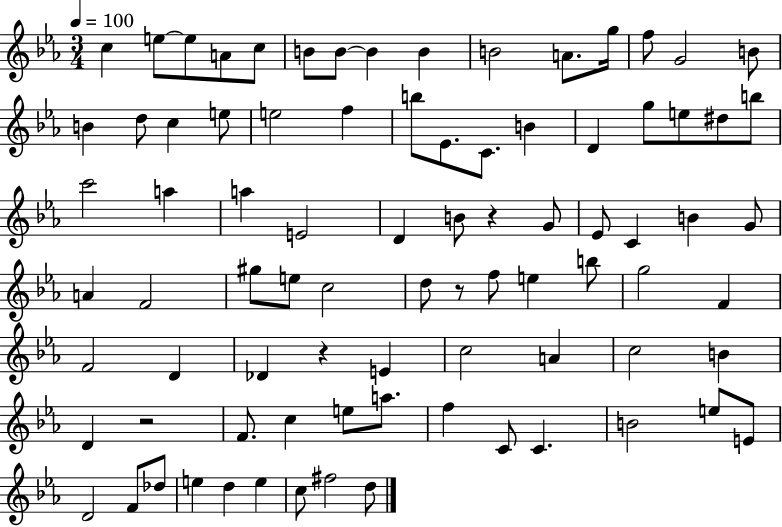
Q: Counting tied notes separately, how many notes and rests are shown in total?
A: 84